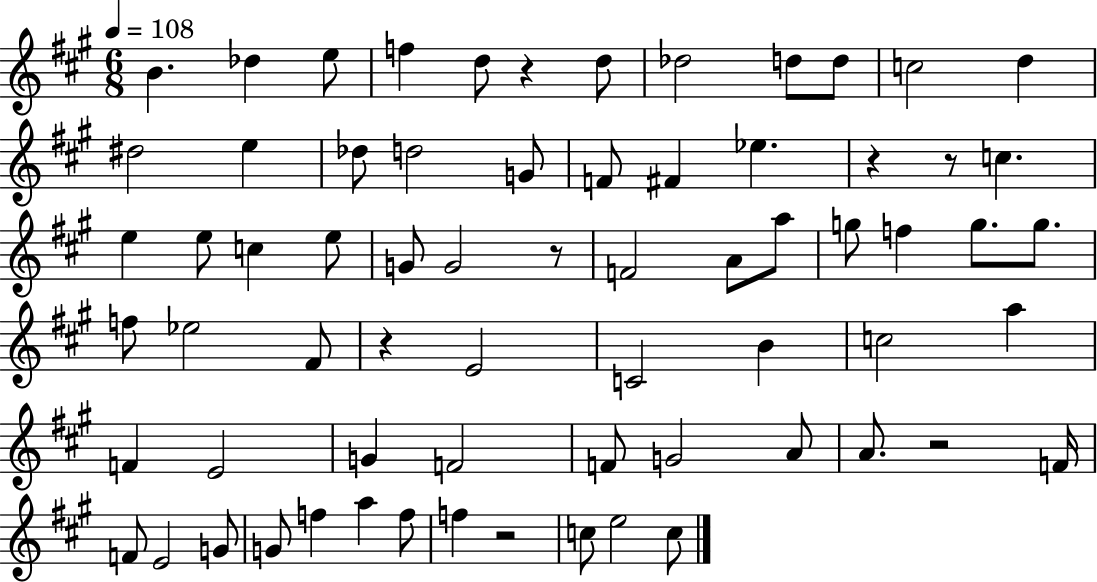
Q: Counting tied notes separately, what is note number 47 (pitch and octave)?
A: G4